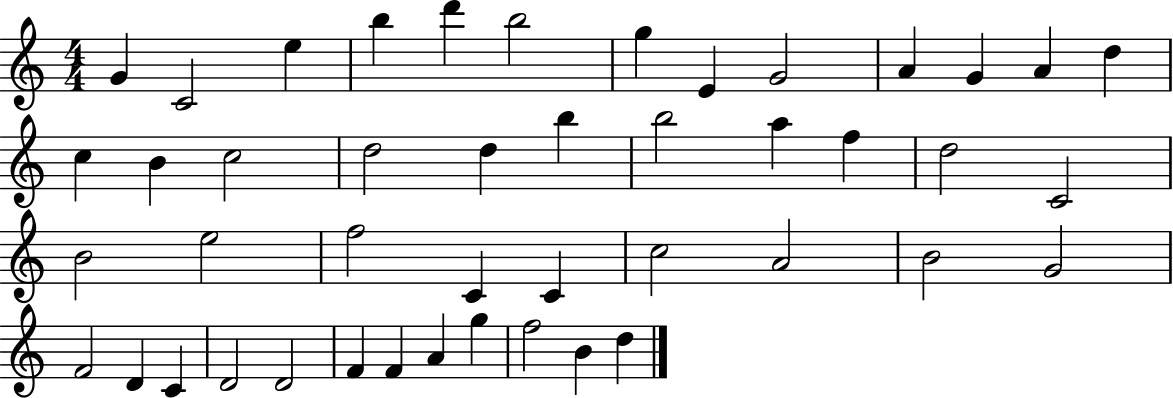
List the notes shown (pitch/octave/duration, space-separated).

G4/q C4/h E5/q B5/q D6/q B5/h G5/q E4/q G4/h A4/q G4/q A4/q D5/q C5/q B4/q C5/h D5/h D5/q B5/q B5/h A5/q F5/q D5/h C4/h B4/h E5/h F5/h C4/q C4/q C5/h A4/h B4/h G4/h F4/h D4/q C4/q D4/h D4/h F4/q F4/q A4/q G5/q F5/h B4/q D5/q